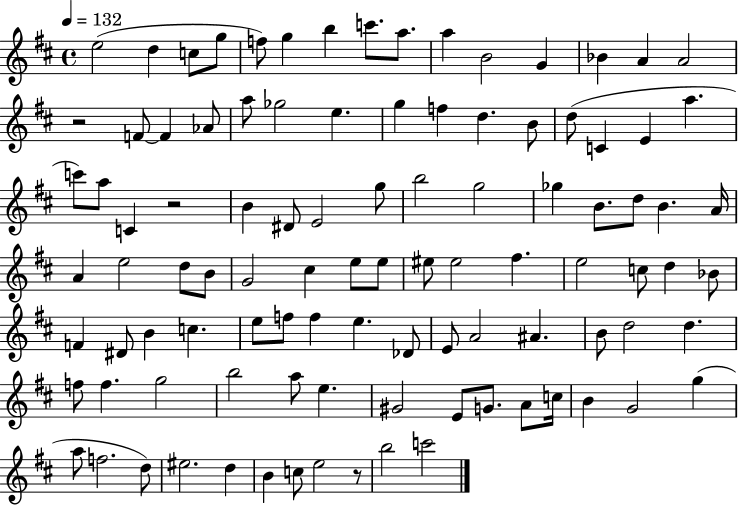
X:1
T:
M:C
L:1/8
Q:1/4=132
K:D
(e4 d2 =c g | =f) g2 b2 =c'3/2 a3/2 | a2 B4 G2 | _B2 A2 A4 |
z4 =F- =F2 _A | a _g4 e3 | g2 =f2 d3 B | (d =C2 E2 a3 |
=c') a =C2 z4 | B2 ^D E4 g | b4 g4 | _g2 B3/2 d B3 A/2 |
A2 e4 d B | G4 c2 e e | ^e ^e4 f3 | e4 =c d2 _B |
=F2 ^D B2 =c3 | e =f =f2 e3 _D | E A4 ^A3 | B d4 d3 |
=f =f3 g4 | b4 a e3 | ^G4 E =G3/2 A =c/2 | B2 G4 (g2 |
a =f6 d) | ^e6 d2 | B2 =c e4 z | b4 =c'4 |]